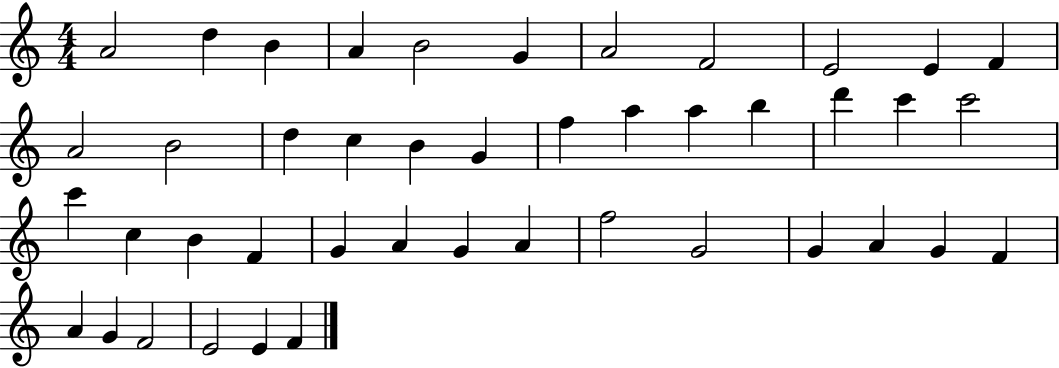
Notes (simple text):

A4/h D5/q B4/q A4/q B4/h G4/q A4/h F4/h E4/h E4/q F4/q A4/h B4/h D5/q C5/q B4/q G4/q F5/q A5/q A5/q B5/q D6/q C6/q C6/h C6/q C5/q B4/q F4/q G4/q A4/q G4/q A4/q F5/h G4/h G4/q A4/q G4/q F4/q A4/q G4/q F4/h E4/h E4/q F4/q